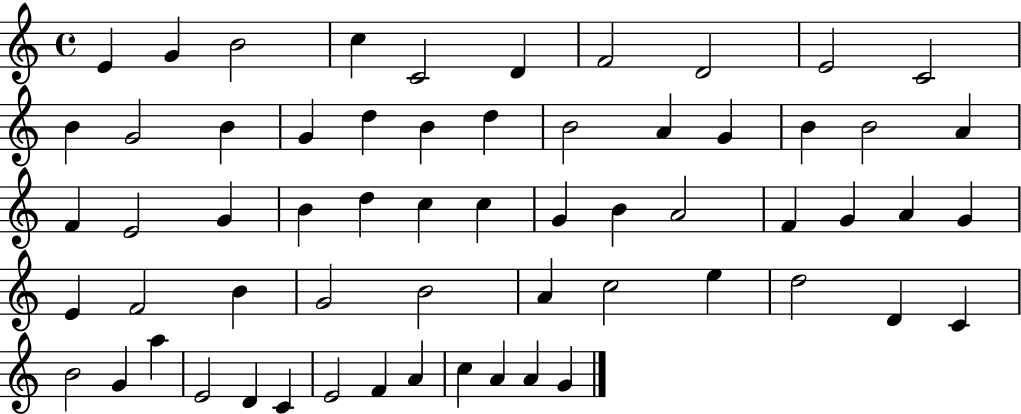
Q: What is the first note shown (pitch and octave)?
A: E4